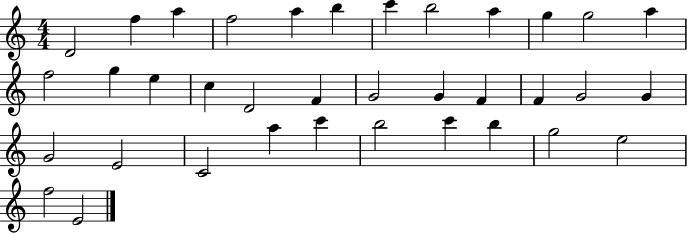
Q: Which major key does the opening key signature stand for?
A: C major